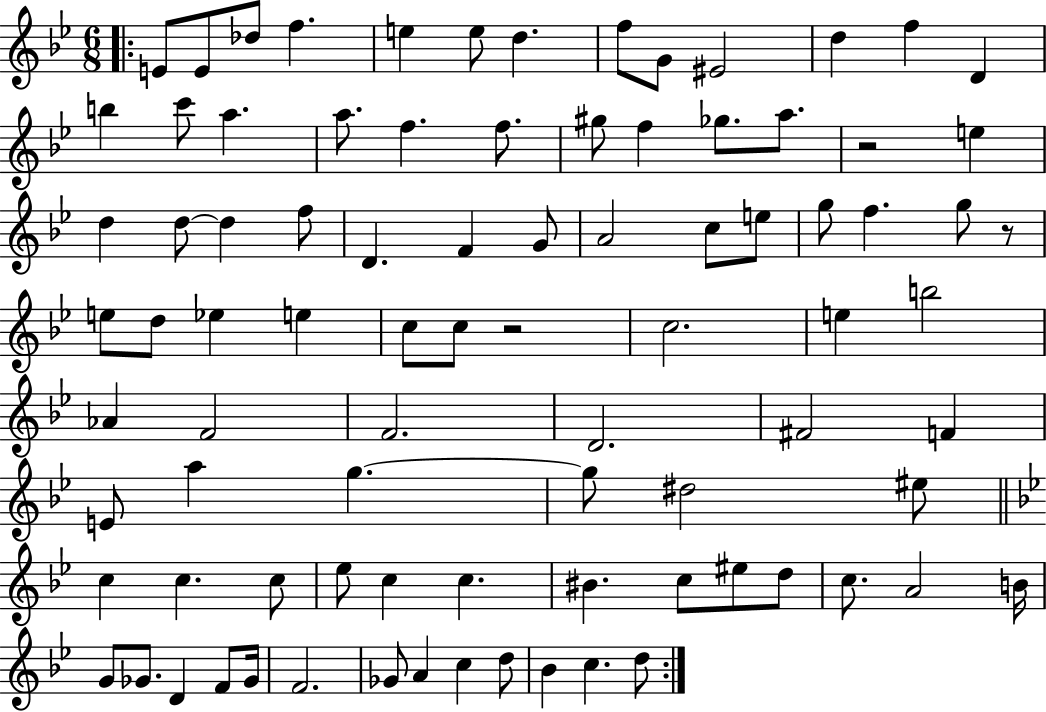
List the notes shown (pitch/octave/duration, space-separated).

E4/e E4/e Db5/e F5/q. E5/q E5/e D5/q. F5/e G4/e E#4/h D5/q F5/q D4/q B5/q C6/e A5/q. A5/e. F5/q. F5/e. G#5/e F5/q Gb5/e. A5/e. R/h E5/q D5/q D5/e D5/q F5/e D4/q. F4/q G4/e A4/h C5/e E5/e G5/e F5/q. G5/e R/e E5/e D5/e Eb5/q E5/q C5/e C5/e R/h C5/h. E5/q B5/h Ab4/q F4/h F4/h. D4/h. F#4/h F4/q E4/e A5/q G5/q. G5/e D#5/h E#5/e C5/q C5/q. C5/e Eb5/e C5/q C5/q. B#4/q. C5/e E#5/e D5/e C5/e. A4/h B4/s G4/e Gb4/e. D4/q F4/e Gb4/s F4/h. Gb4/e A4/q C5/q D5/e Bb4/q C5/q. D5/e